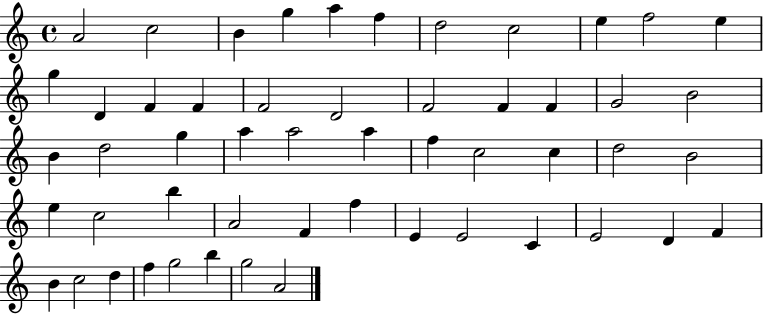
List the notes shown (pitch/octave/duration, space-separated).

A4/h C5/h B4/q G5/q A5/q F5/q D5/h C5/h E5/q F5/h E5/q G5/q D4/q F4/q F4/q F4/h D4/h F4/h F4/q F4/q G4/h B4/h B4/q D5/h G5/q A5/q A5/h A5/q F5/q C5/h C5/q D5/h B4/h E5/q C5/h B5/q A4/h F4/q F5/q E4/q E4/h C4/q E4/h D4/q F4/q B4/q C5/h D5/q F5/q G5/h B5/q G5/h A4/h